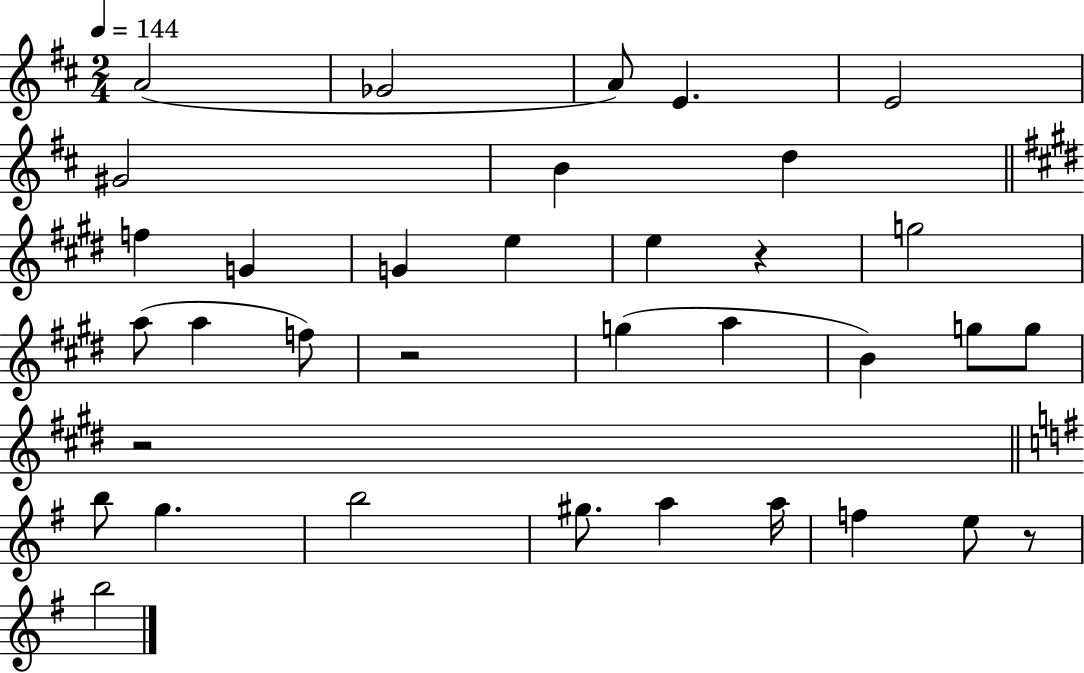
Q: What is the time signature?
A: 2/4